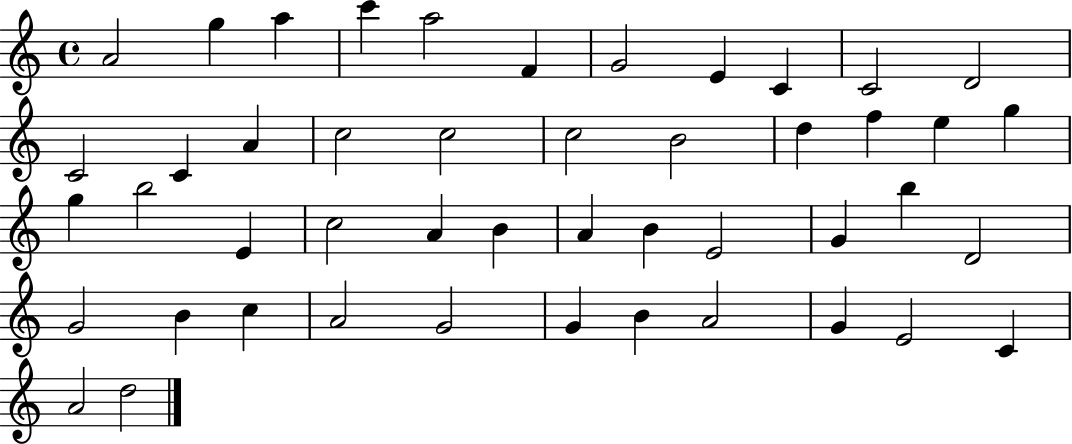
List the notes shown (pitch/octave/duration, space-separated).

A4/h G5/q A5/q C6/q A5/h F4/q G4/h E4/q C4/q C4/h D4/h C4/h C4/q A4/q C5/h C5/h C5/h B4/h D5/q F5/q E5/q G5/q G5/q B5/h E4/q C5/h A4/q B4/q A4/q B4/q E4/h G4/q B5/q D4/h G4/h B4/q C5/q A4/h G4/h G4/q B4/q A4/h G4/q E4/h C4/q A4/h D5/h